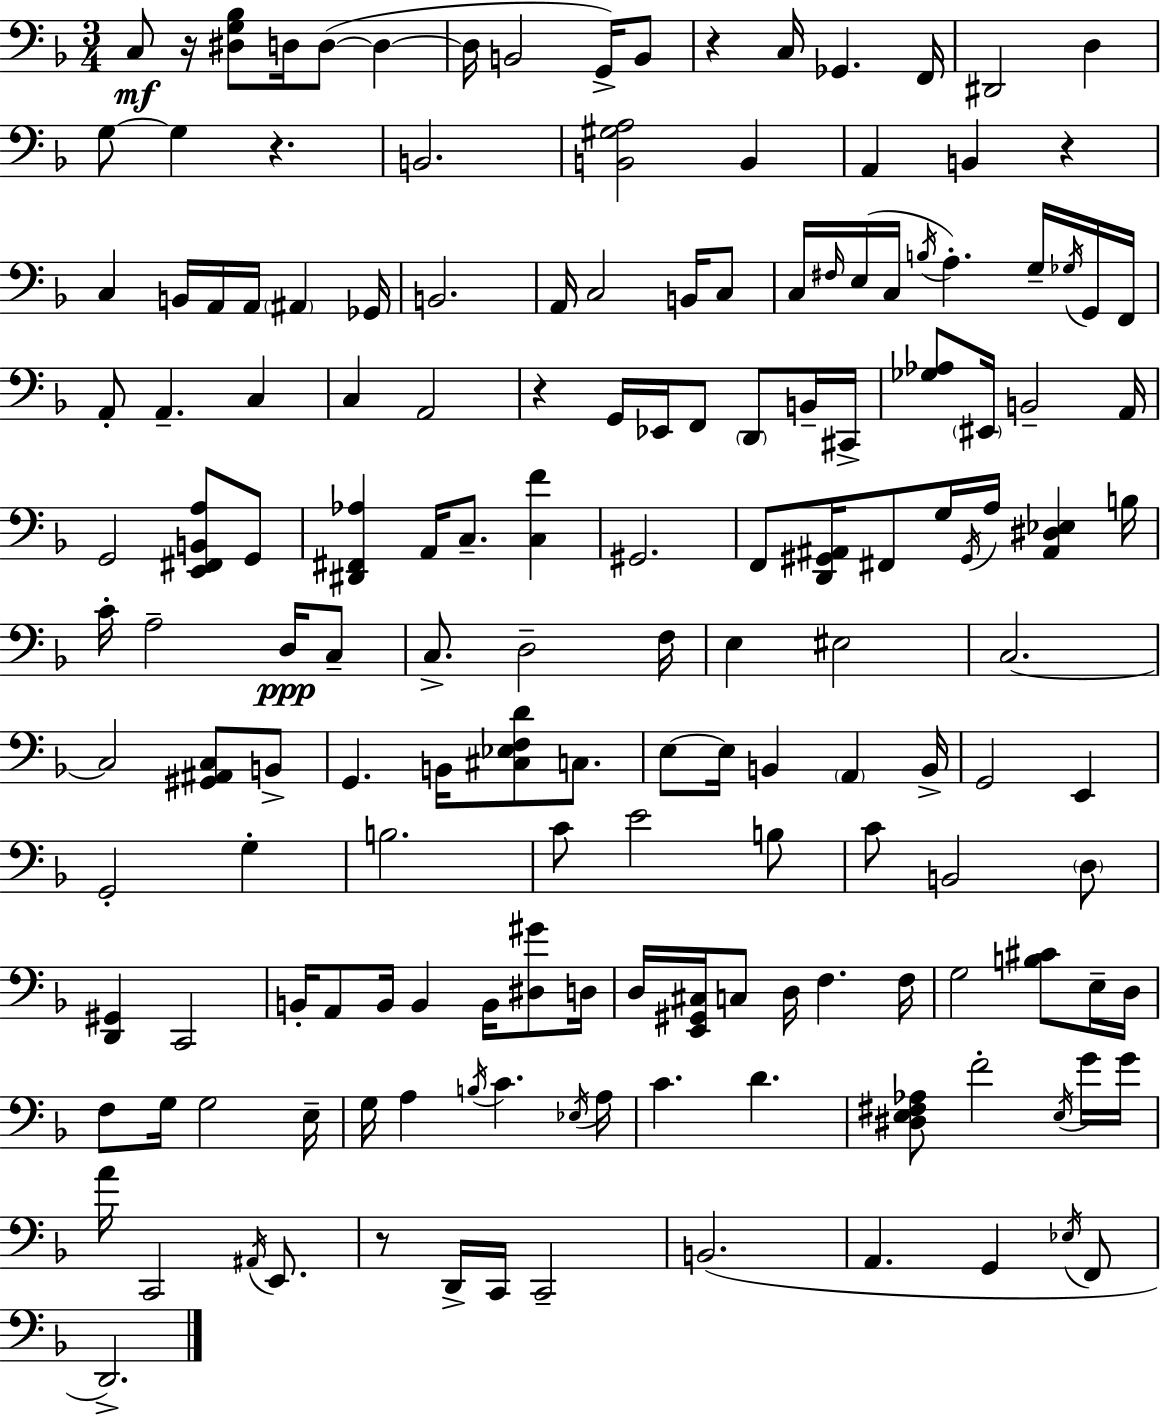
{
  \clef bass
  \numericTimeSignature
  \time 3/4
  \key f \major
  c8\mf r16 <dis g bes>8 d16 d8~( d4~ | d16 b,2 g,16->) b,8 | r4 c16 ges,4. f,16 | dis,2 d4 | \break g8~ g4 r4. | b,2. | <b, gis a>2 b,4 | a,4 b,4 r4 | \break c4 b,16 a,16 a,16 \parenthesize ais,4 ges,16 | b,2. | a,16 c2 b,16 c8 | c16 \grace { fis16 }( e16 c16 \acciaccatura { b16 }) a4.-. g16-- \acciaccatura { ges16 } g,16 f,16 | \break a,8-. a,4.-- c4 | c4 a,2 | r4 g,16 ees,16 f,8 \parenthesize d,8 b,16-- cis,16-> | <ges aes>8 \parenthesize eis,16 b,2-- a,16 | \break g,2 <e, fis, b, a>8 g,8 | <dis, fis, aes>4 a,16 c8.-- <c f'>4 | gis,2. | f,8 <d, gis, ais,>16 fis,8 g16 \acciaccatura { gis,16 } a16 <ais, dis ees>4 b16 | \break c'16-. a2-- d16\ppp c8-- | c8.-> d2-- f16 | e4 eis2 | c2.~ | \break c2 <gis, ais, c>8 b,8-> | g,4. b,16 <cis ees f d'>8 c8. | e8~ e16 b,4 \parenthesize a,4 b,16-> | g,2 e,4 | \break g,2-. g4-. | b2. | c'8 e'2 b8 | c'8 b,2 \parenthesize d8 | \break <d, gis,>4 c,2 | b,16-. a,8 b,16 b,4 b,16 <dis gis'>8 d16 | d16 <e, gis, cis>16 c8 d16 f4. f16 | g2 <b cis'>8 e16-- d16 | \break f8 g16 g2 e16-- | g16 a4 \acciaccatura { b16 } c'4. \acciaccatura { ees16 } a16 | c'4. d'4. | <dis e fis aes>8 f'2-. \acciaccatura { e16 } g'16 g'16 | \break a'16 c,2 \acciaccatura { ais,16 } e,8. | r8 d,16-> c,16 c,2-- | b,2.( | a,4. g,4 \acciaccatura { ees16 } f,8 | \break d,2.->) | \bar "|."
}